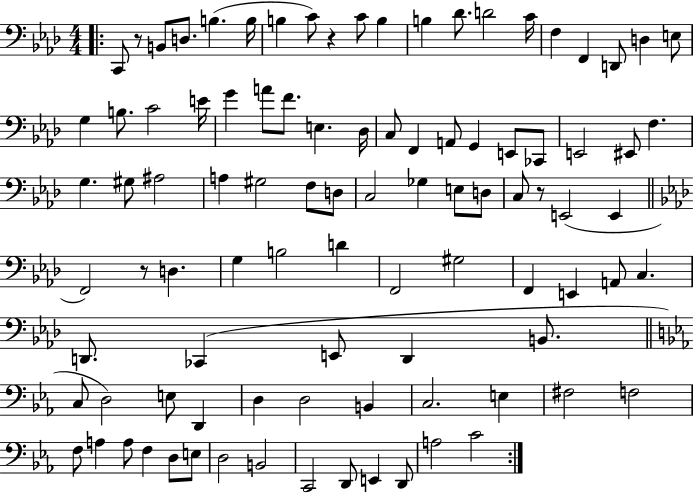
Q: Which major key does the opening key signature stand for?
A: Ab major